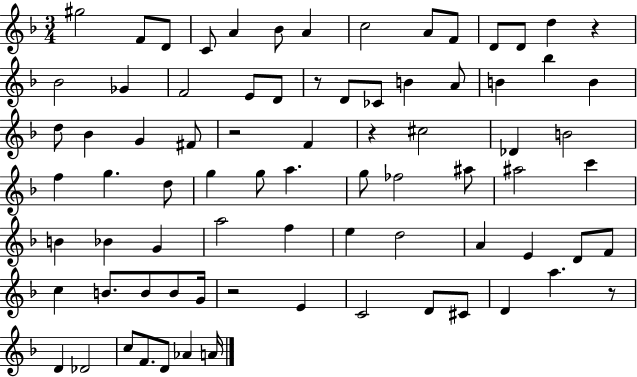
G#5/h F4/e D4/e C4/e A4/q Bb4/e A4/q C5/h A4/e F4/e D4/e D4/e D5/q R/q Bb4/h Gb4/q F4/h E4/e D4/e R/e D4/e Cb4/e B4/q A4/e B4/q Bb5/q B4/q D5/e Bb4/q G4/q F#4/e R/h F4/q R/q C#5/h Db4/q B4/h F5/q G5/q. D5/e G5/q G5/e A5/q. G5/e Fb5/h A#5/e A#5/h C6/q B4/q Bb4/q G4/q A5/h F5/q E5/q D5/h A4/q E4/q D4/e F4/e C5/q B4/e. B4/e B4/e G4/s R/h E4/q C4/h D4/e C#4/e D4/q A5/q. R/e D4/q Db4/h C5/e F4/e. D4/e Ab4/q A4/s